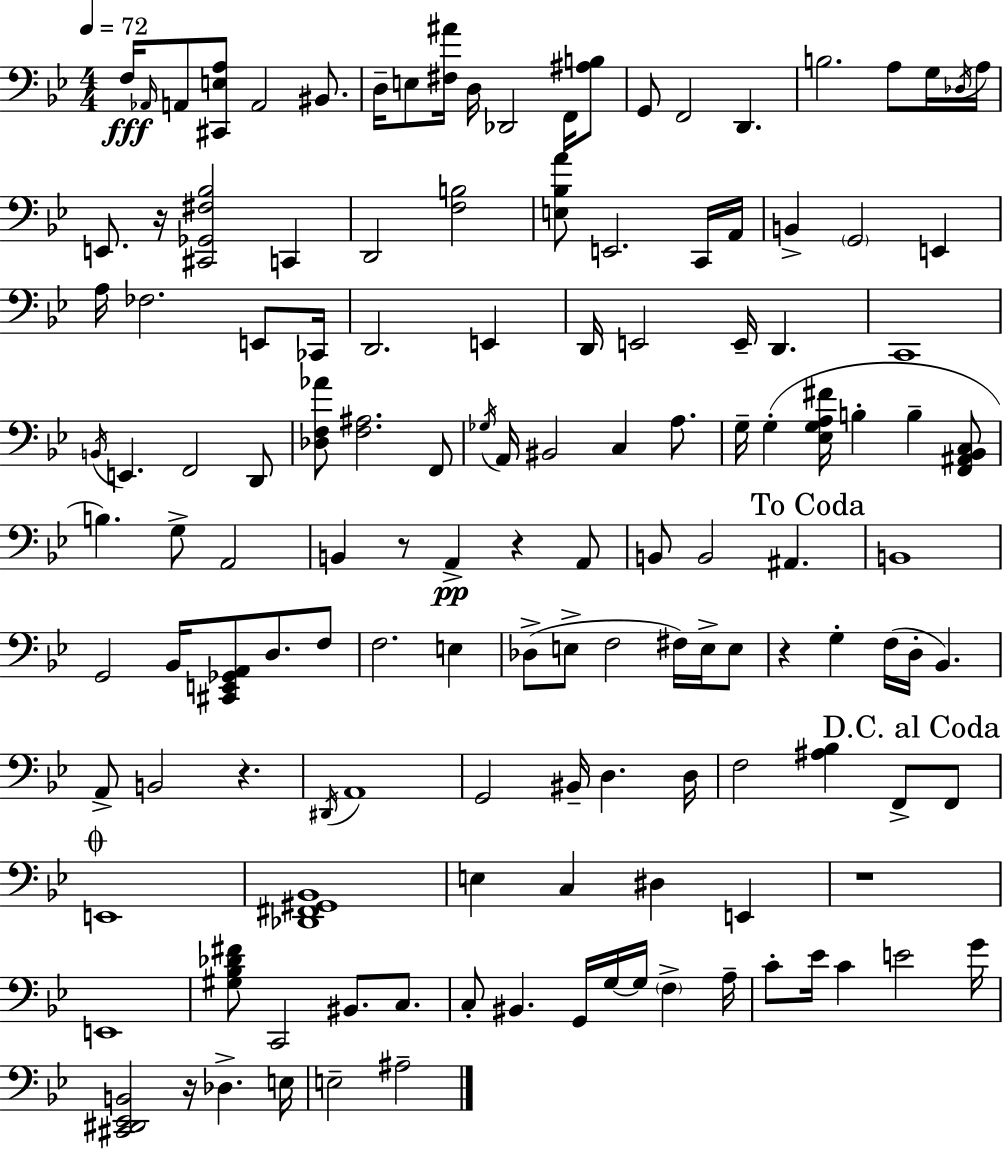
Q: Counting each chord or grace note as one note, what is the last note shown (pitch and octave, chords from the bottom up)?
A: A#3